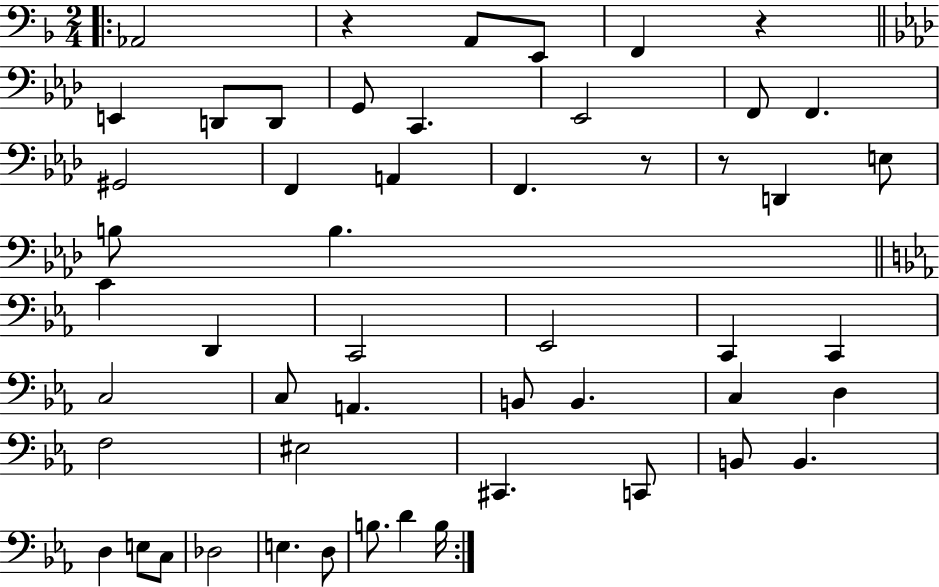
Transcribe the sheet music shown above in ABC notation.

X:1
T:
M:2/4
L:1/8
K:F clef=bass
|: _A,,4 | z2 A,, E,, | F,,2 z2 ||
K:Ab clef=bass
=E,,2 =D,, =D,, | G,, C,,3 | E,,4 | F,, F,,3 |
^G,,4 | F,,2 =A,,2 | F,,3 z | z =D,,2 =E, |
=B, =B,3 ||
K:Eb clef=bass
C2 D,,2 | C,,4 | E,,4 | C,,2 C,,2 |
C,4 | C, =A,,3 | =B,, =B,,3 | C,2 D,2 |
F,4 | ^E,4 | ^C,,3 =C,, | =B,, =B,,3 |
D,2 =E, C, | _D,4 | =E,3 D, | =B,3/2 D2 =B,/2 :|